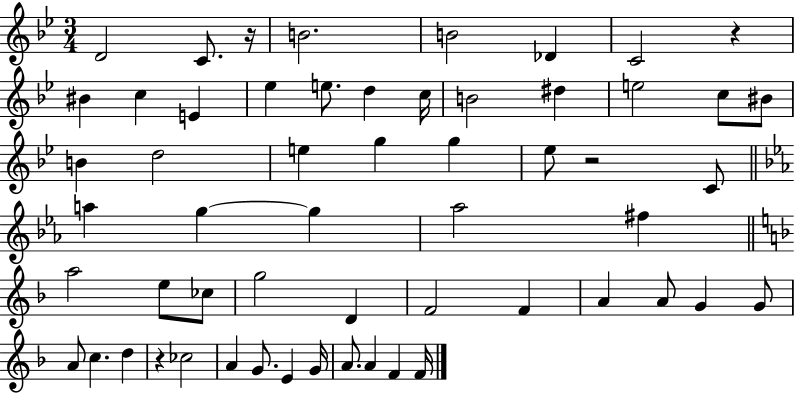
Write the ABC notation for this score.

X:1
T:
M:3/4
L:1/8
K:Bb
D4 C3/2 z/2 | =B6 | =B4 _D2 | C4 z2 |
^B2 c2 =E2 | e2 =e3/2 d2 c/2 | =B4 ^d2 | =e4 c ^B |
=B2 d4 | =e2 g2 g2 | e z4 C ||
K:Eb
=a2 g2- g2 | a4 ^f2 ||
K:F
a4 e _c | g4 D2 | F4 F2 | A2 A G2 G |
A c3 d2 | z2 _c4 | A2 G3/2 E2 G/2 | A3/2 A2 F2 F/2 |]